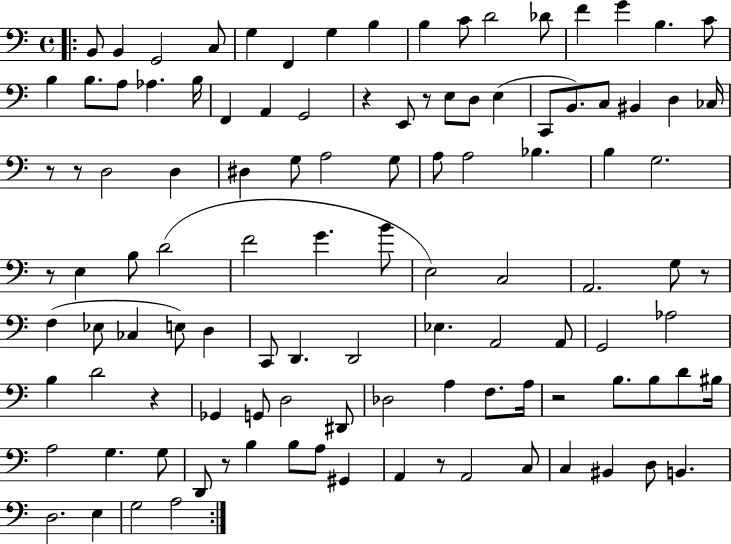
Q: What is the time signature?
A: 4/4